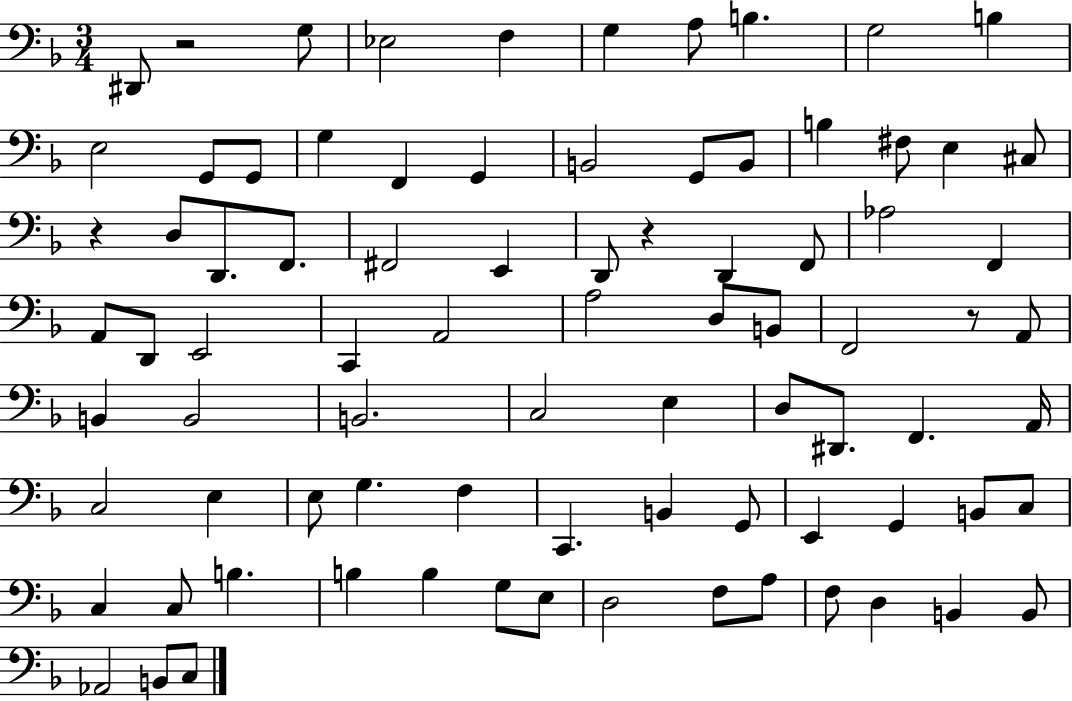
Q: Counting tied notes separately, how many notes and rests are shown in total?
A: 84